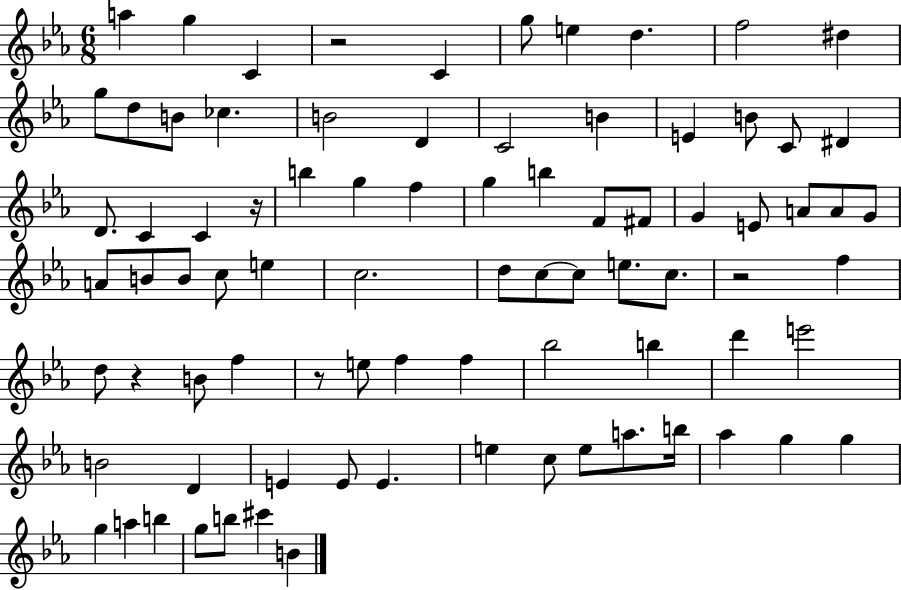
{
  \clef treble
  \numericTimeSignature
  \time 6/8
  \key ees \major
  a''4 g''4 c'4 | r2 c'4 | g''8 e''4 d''4. | f''2 dis''4 | \break g''8 d''8 b'8 ces''4. | b'2 d'4 | c'2 b'4 | e'4 b'8 c'8 dis'4 | \break d'8. c'4 c'4 r16 | b''4 g''4 f''4 | g''4 b''4 f'8 fis'8 | g'4 e'8 a'8 a'8 g'8 | \break a'8 b'8 b'8 c''8 e''4 | c''2. | d''8 c''8~ c''8 e''8. c''8. | r2 f''4 | \break d''8 r4 b'8 f''4 | r8 e''8 f''4 f''4 | bes''2 b''4 | d'''4 e'''2 | \break b'2 d'4 | e'4 e'8 e'4. | e''4 c''8 e''8 a''8. b''16 | aes''4 g''4 g''4 | \break g''4 a''4 b''4 | g''8 b''8 cis'''4 b'4 | \bar "|."
}